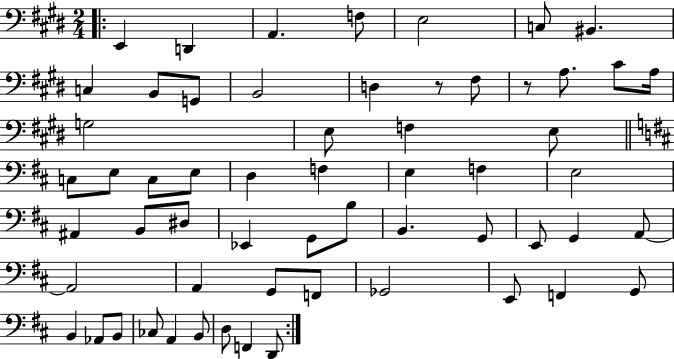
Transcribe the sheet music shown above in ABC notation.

X:1
T:
M:2/4
L:1/8
K:E clef=bass
|: E,,2 =D,,2 | A,,3 =F, | E,4 | =C, ^B,,3 |
=C,2 B,, =G,, | B,,4 | =D,2 z F, | z A,3/2 C A,/2 |
=G,4 | E, =F,2 E, ||
K:Bm clef=bass
=C, E, =C, E, | D,2 =F,2 | E,2 =F,2 | E,4 |
^A,,2 B,, ^D, | _E,,2 G,, B, | B,,3 G,, | E,, G,,2 A,,- |
A,,4 | A,,2 G,, =F,, | _G,,4 | E,, =F,,2 G,, |
B,,2 _A,, B,, | _C, A,,2 B,, | D, =F,,2 D,, :|